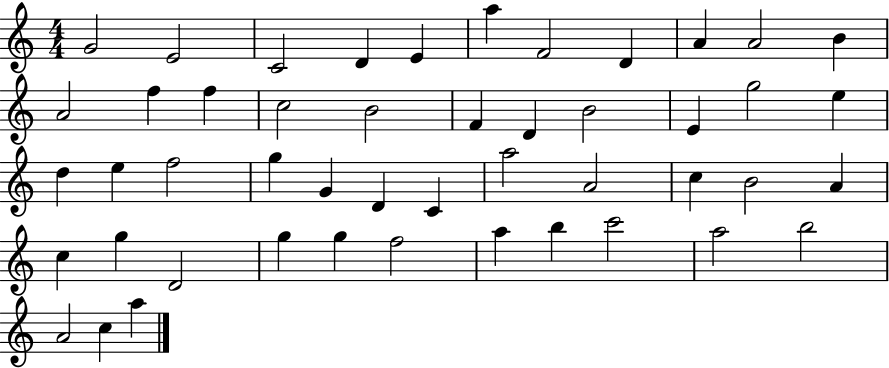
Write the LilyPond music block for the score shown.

{
  \clef treble
  \numericTimeSignature
  \time 4/4
  \key c \major
  g'2 e'2 | c'2 d'4 e'4 | a''4 f'2 d'4 | a'4 a'2 b'4 | \break a'2 f''4 f''4 | c''2 b'2 | f'4 d'4 b'2 | e'4 g''2 e''4 | \break d''4 e''4 f''2 | g''4 g'4 d'4 c'4 | a''2 a'2 | c''4 b'2 a'4 | \break c''4 g''4 d'2 | g''4 g''4 f''2 | a''4 b''4 c'''2 | a''2 b''2 | \break a'2 c''4 a''4 | \bar "|."
}